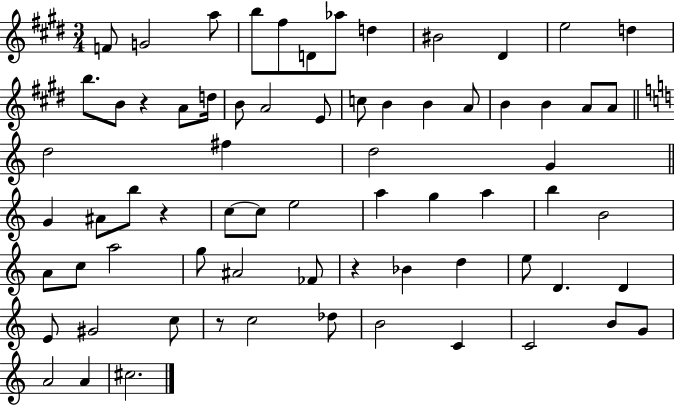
F4/e G4/h A5/e B5/e F#5/e D4/e Ab5/e D5/q B#4/h D#4/q E5/h D5/q B5/e. B4/e R/q A4/e D5/s B4/e A4/h E4/e C5/e B4/q B4/q A4/e B4/q B4/q A4/e A4/e D5/h F#5/q D5/h G4/q G4/q A#4/e B5/e R/q C5/e C5/e E5/h A5/q G5/q A5/q B5/q B4/h A4/e C5/e A5/h G5/e A#4/h Fb4/e R/q Bb4/q D5/q E5/e D4/q. D4/q E4/e G#4/h C5/e R/e C5/h Db5/e B4/h C4/q C4/h B4/e G4/e A4/h A4/q C#5/h.